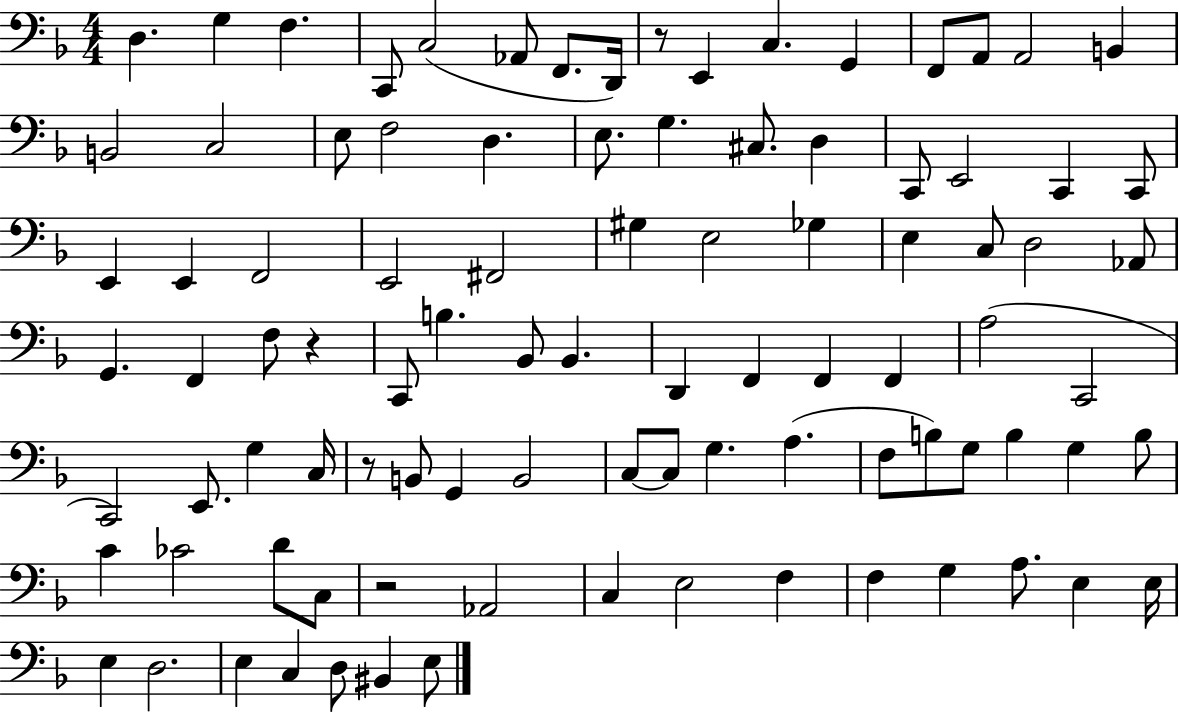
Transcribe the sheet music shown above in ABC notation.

X:1
T:
M:4/4
L:1/8
K:F clef=bass
D,3 G,2 F,3 | C,, (C,4 _A,, F,,3/2 D,,/2) | z E,,2 C,3 G,,2 | F,, A,, A,,4 =B,,2 |
=B,,4 C,4 | E, F,4 D,3 | E,3/2 G,3 ^C,3/2 D,2 | C,, E,,4 C,,2 C,, |
E,,2 E,,2 F,,4 | E,,4 ^F,,4 | ^G,2 E,4 _G,2 | E,2 C, D,4 _A,, |
G,,3 F,,2 F, z2 | C,, =B,3 _B,, _B,,3 | D,,2 F,,2 F,,2 F,,2 | (A,4 C,,4 |
C,,4) E,,3/2 G,2 C,/2 | z =B,, G,,2 =B,,4 | C,- C, G,3 (A,3 | F, =B,) G, =B,2 G,2 =B, |
C2 _C4 D =C, | z4 _A,,4 | C,2 E,4 F,2 | F,2 G,2 A,3/2 E,2 E,/2 |
E,2 D,6 | E,2 C,2 D, ^B,,2 E, |]